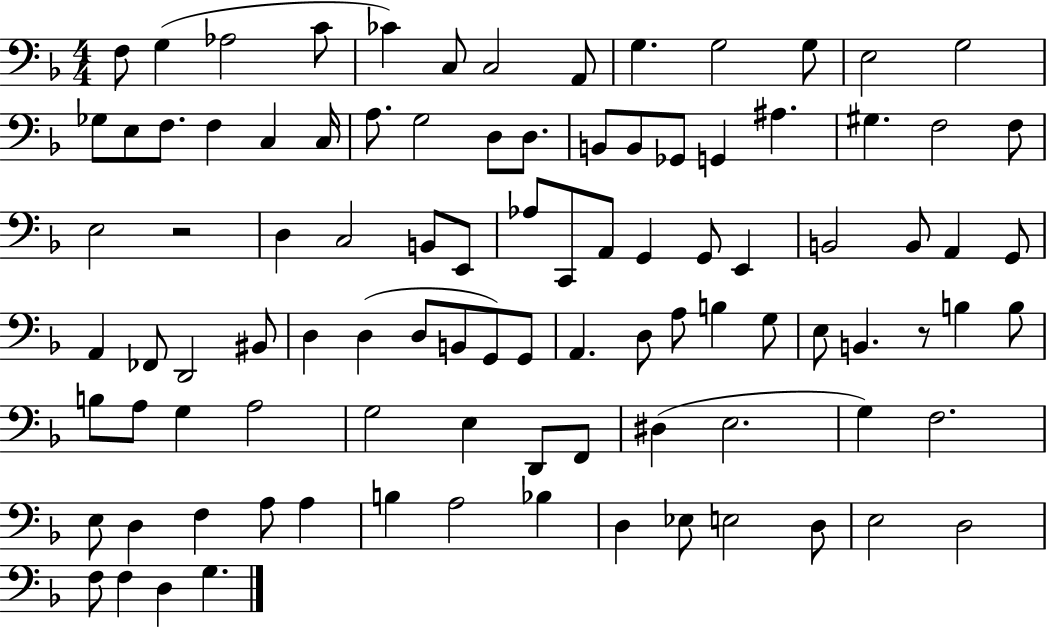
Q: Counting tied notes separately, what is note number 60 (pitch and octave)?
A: B3